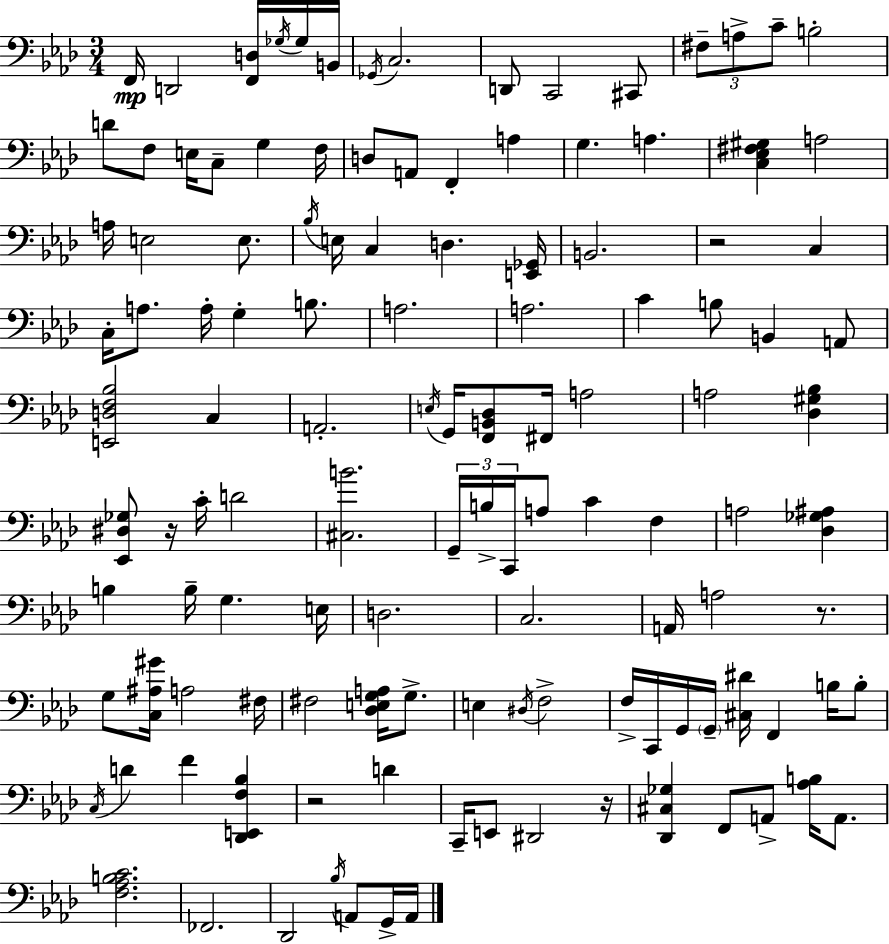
{
  \clef bass
  \numericTimeSignature
  \time 3/4
  \key aes \major
  f,16\mp d,2 <f, d>16 \acciaccatura { ges16 } ges16 b,16 | \acciaccatura { ges,16 } c2. | d,8 c,2 cis,8 | \tuplet 3/2 { fis8-- a8-> c'8-- } b2-. | \break d'8 f8 e16 c8-- g4 f16 | d8 a,8 f,4-. a4 | g4. a4. | <c ees fis gis>4 a2 | \break a16 e2 e8. | \acciaccatura { bes16 } e16 c4 d4. <e, ges,>16 | b,2. | r2 c4 | \break c16-. a8. a16-. g4-. b8. | a2. | a2. | c'4 b8 b,4 a,8 | \break <e, d f bes>2 c4 | a,2.-. | \acciaccatura { e16 } g,16 <f, b, des>8 fis,16 a2 | a2 <des gis bes>4 | \break <ees, dis ges>8 r16 c'16-. d'2 | <cis b'>2. | \tuplet 3/2 { g,16-- b16-> c,16 } a8 c'4 f4 | a2 <des ges ais>4 | \break b4 b16-- g4. e16 | d2. | c2. | a,16 a2 r8. | \break g8 <c ais gis'>16 a2 fis16 | fis2 <des e g a>16 g8.-> | e4 \acciaccatura { dis16 } f2-> | f16-> c,16 g,16 \parenthesize g,16-- <cis dis'>16 f,4 b16 b8-. | \break \acciaccatura { c16 } d'4 f'4 <des, e, f bes>4 | r2 d'4 | c,16-- e,8 dis,2 r16 | <des, cis ges>4 f,8 a,8-> <aes b>16 a,8. | \break <f aes b c'>2. | fes,2. | des,2 \acciaccatura { bes16 } a,8 g,16-> a,16 | \bar "|."
}